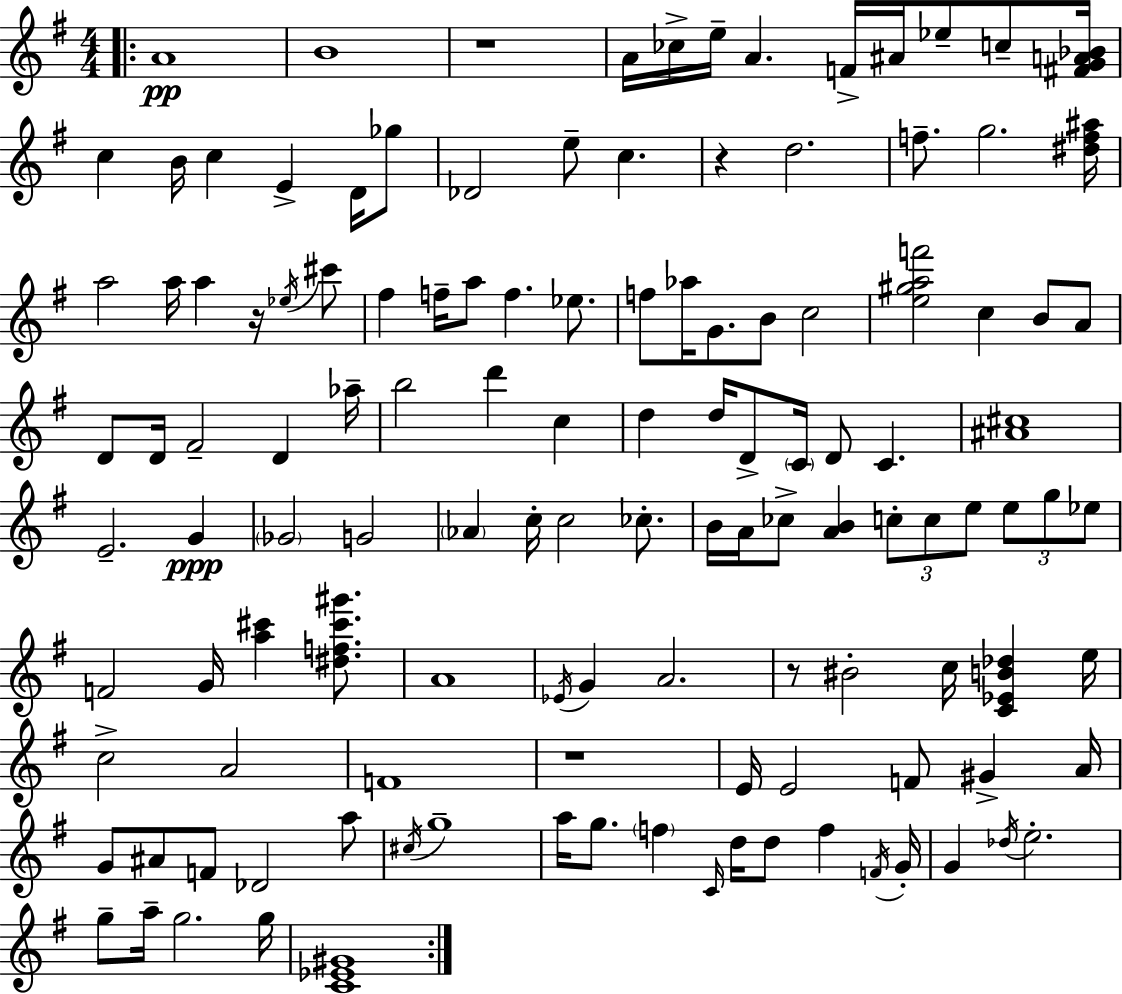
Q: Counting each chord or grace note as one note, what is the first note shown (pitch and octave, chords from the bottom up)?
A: A4